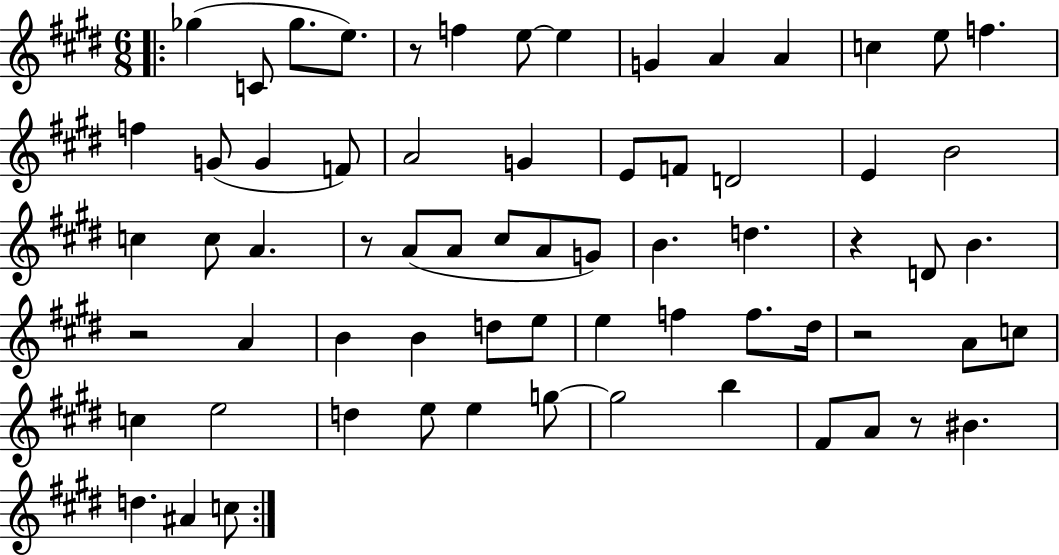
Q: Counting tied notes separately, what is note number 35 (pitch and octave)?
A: D4